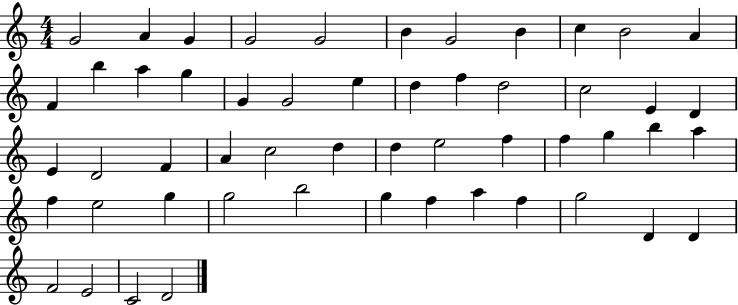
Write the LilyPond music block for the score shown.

{
  \clef treble
  \numericTimeSignature
  \time 4/4
  \key c \major
  g'2 a'4 g'4 | g'2 g'2 | b'4 g'2 b'4 | c''4 b'2 a'4 | \break f'4 b''4 a''4 g''4 | g'4 g'2 e''4 | d''4 f''4 d''2 | c''2 e'4 d'4 | \break e'4 d'2 f'4 | a'4 c''2 d''4 | d''4 e''2 f''4 | f''4 g''4 b''4 a''4 | \break f''4 e''2 g''4 | g''2 b''2 | g''4 f''4 a''4 f''4 | g''2 d'4 d'4 | \break f'2 e'2 | c'2 d'2 | \bar "|."
}